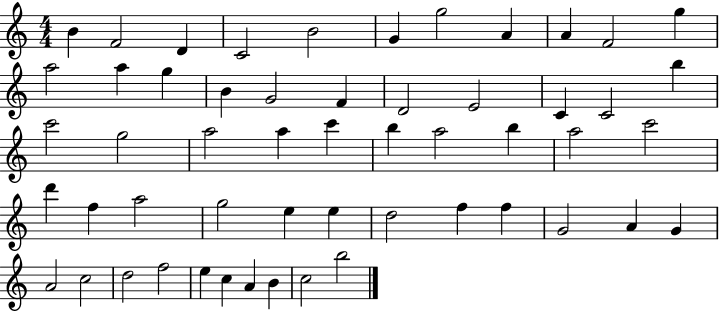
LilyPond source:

{
  \clef treble
  \numericTimeSignature
  \time 4/4
  \key c \major
  b'4 f'2 d'4 | c'2 b'2 | g'4 g''2 a'4 | a'4 f'2 g''4 | \break a''2 a''4 g''4 | b'4 g'2 f'4 | d'2 e'2 | c'4 c'2 b''4 | \break c'''2 g''2 | a''2 a''4 c'''4 | b''4 a''2 b''4 | a''2 c'''2 | \break d'''4 f''4 a''2 | g''2 e''4 e''4 | d''2 f''4 f''4 | g'2 a'4 g'4 | \break a'2 c''2 | d''2 f''2 | e''4 c''4 a'4 b'4 | c''2 b''2 | \break \bar "|."
}